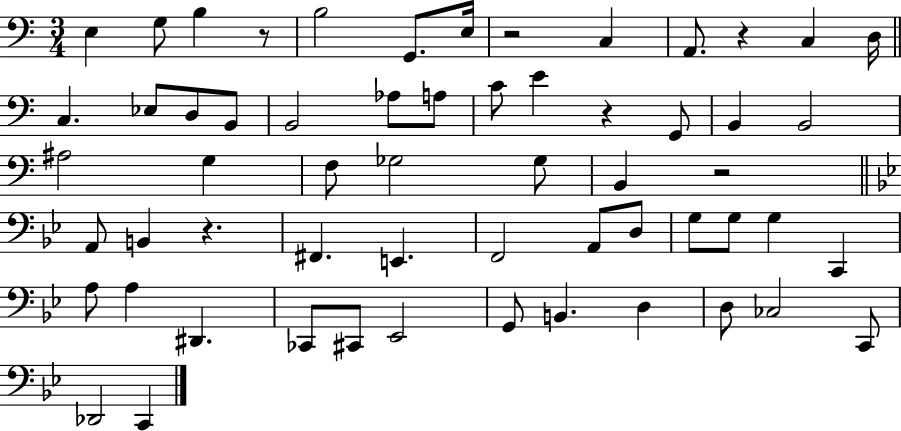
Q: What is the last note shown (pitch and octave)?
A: C2